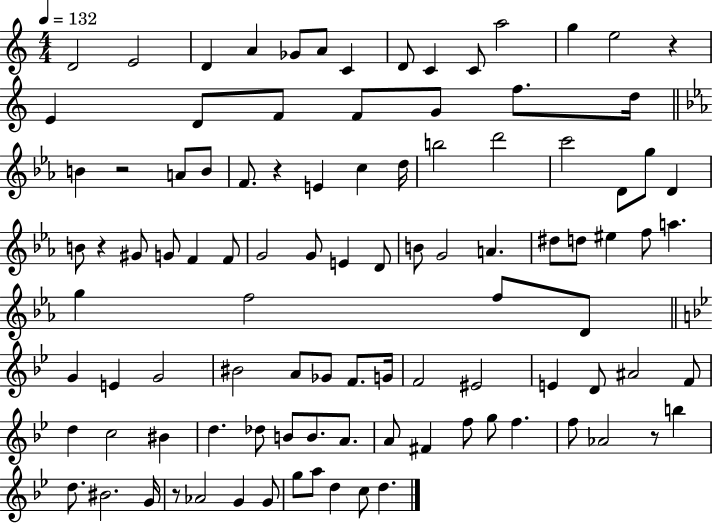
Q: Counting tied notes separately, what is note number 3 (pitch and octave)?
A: D4